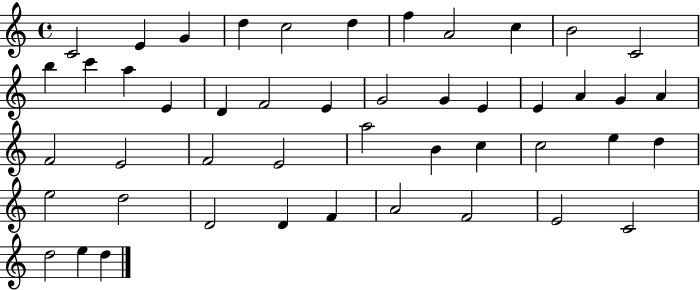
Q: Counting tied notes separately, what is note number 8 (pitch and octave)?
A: A4